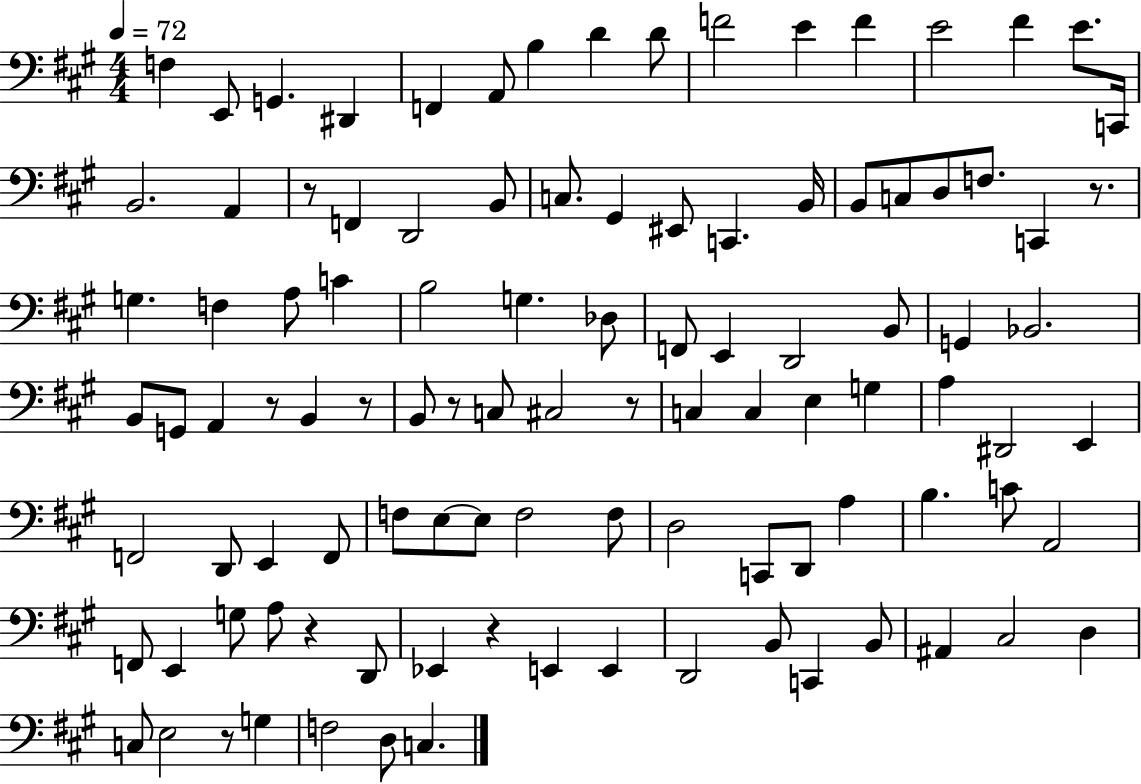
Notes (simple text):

F3/q E2/e G2/q. D#2/q F2/q A2/e B3/q D4/q D4/e F4/h E4/q F4/q E4/h F#4/q E4/e. C2/s B2/h. A2/q R/e F2/q D2/h B2/e C3/e. G#2/q E#2/e C2/q. B2/s B2/e C3/e D3/e F3/e. C2/q R/e. G3/q. F3/q A3/e C4/q B3/h G3/q. Db3/e F2/e E2/q D2/h B2/e G2/q Bb2/h. B2/e G2/e A2/q R/e B2/q R/e B2/e R/e C3/e C#3/h R/e C3/q C3/q E3/q G3/q A3/q D#2/h E2/q F2/h D2/e E2/q F2/e F3/e E3/e E3/e F3/h F3/e D3/h C2/e D2/e A3/q B3/q. C4/e A2/h F2/e E2/q G3/e A3/e R/q D2/e Eb2/q R/q E2/q E2/q D2/h B2/e C2/q B2/e A#2/q C#3/h D3/q C3/e E3/h R/e G3/q F3/h D3/e C3/q.